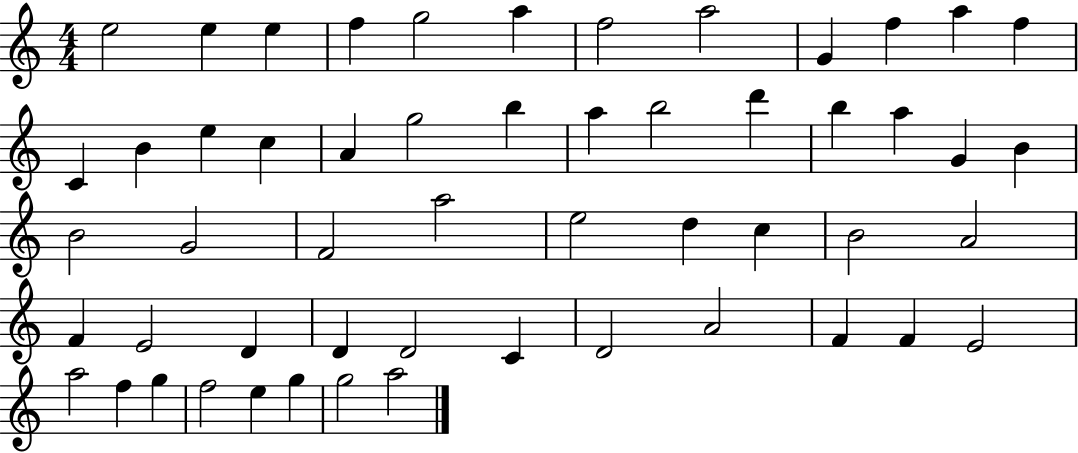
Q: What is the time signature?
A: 4/4